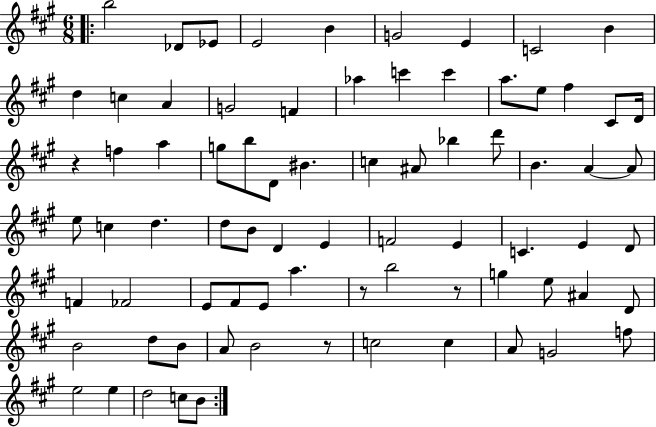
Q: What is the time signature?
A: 6/8